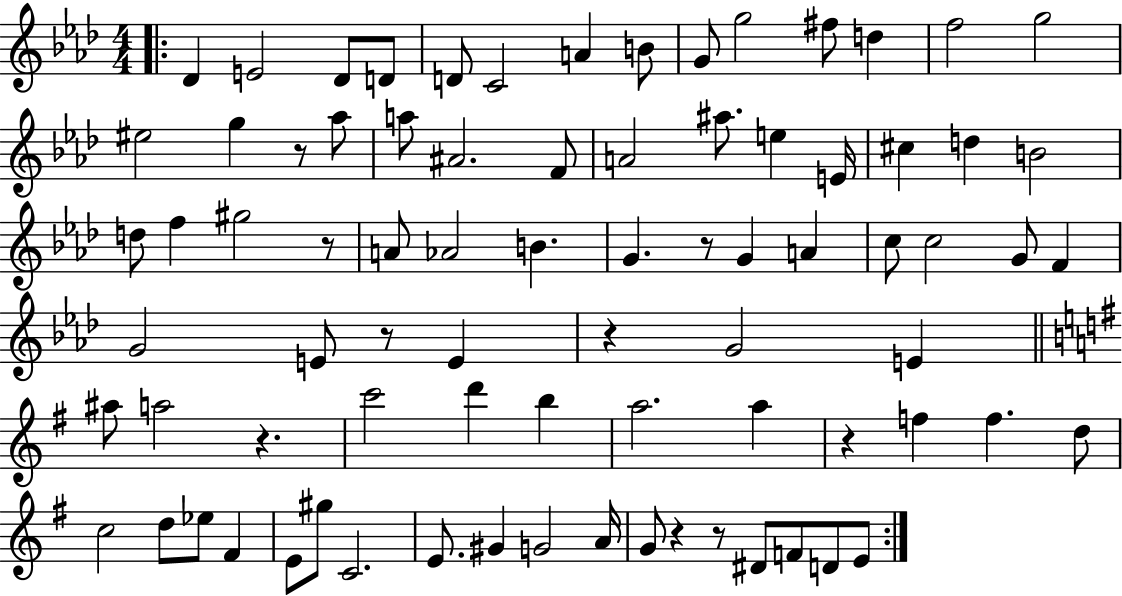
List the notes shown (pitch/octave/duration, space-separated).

Db4/q E4/h Db4/e D4/e D4/e C4/h A4/q B4/e G4/e G5/h F#5/e D5/q F5/h G5/h E#5/h G5/q R/e Ab5/e A5/e A#4/h. F4/e A4/h A#5/e. E5/q E4/s C#5/q D5/q B4/h D5/e F5/q G#5/h R/e A4/e Ab4/h B4/q. G4/q. R/e G4/q A4/q C5/e C5/h G4/e F4/q G4/h E4/e R/e E4/q R/q G4/h E4/q A#5/e A5/h R/q. C6/h D6/q B5/q A5/h. A5/q R/q F5/q F5/q. D5/e C5/h D5/e Eb5/e F#4/q E4/e G#5/e C4/h. E4/e. G#4/q G4/h A4/s G4/e R/q R/e D#4/e F4/e D4/e E4/e